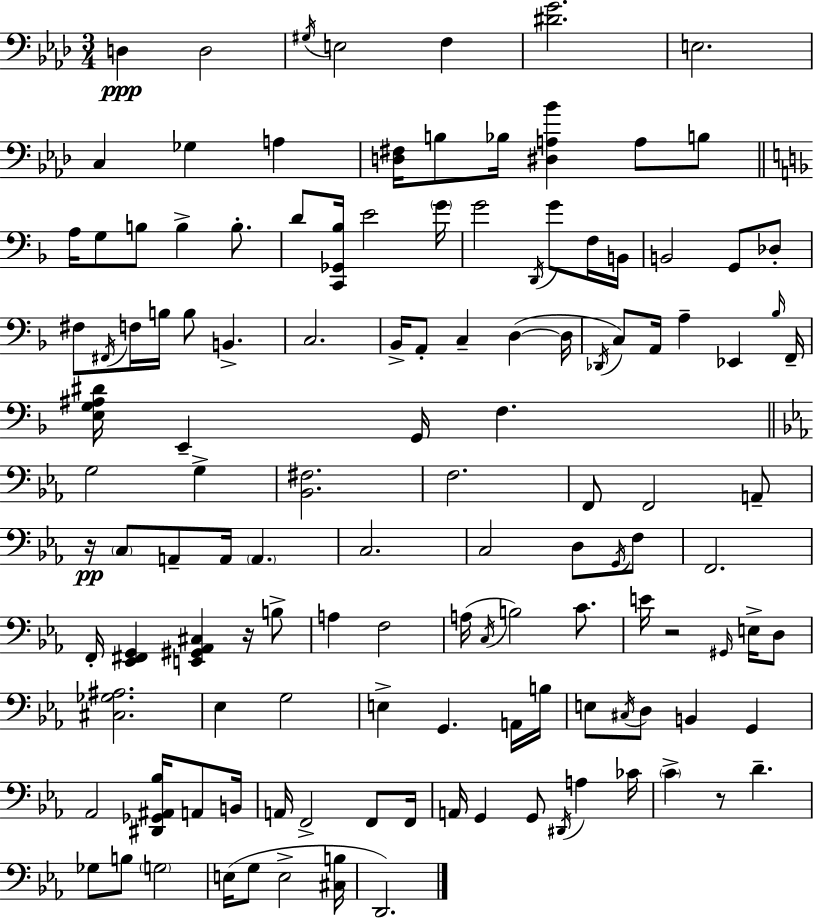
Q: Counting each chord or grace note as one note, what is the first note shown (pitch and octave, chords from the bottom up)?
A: D3